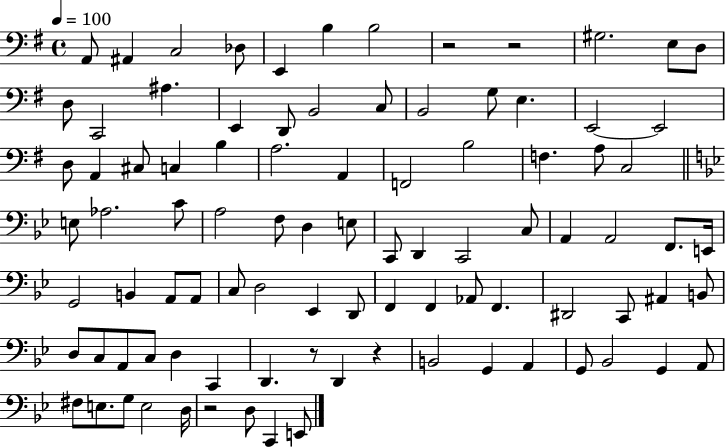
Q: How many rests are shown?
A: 5